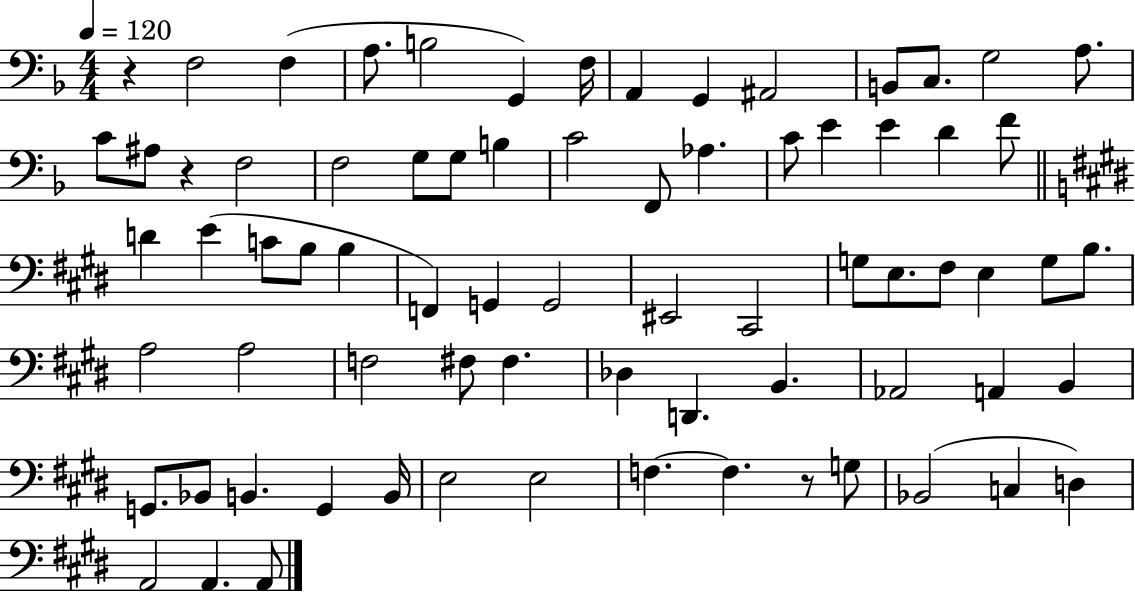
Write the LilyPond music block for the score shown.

{
  \clef bass
  \numericTimeSignature
  \time 4/4
  \key f \major
  \tempo 4 = 120
  r4 f2 f4( | a8. b2 g,4) f16 | a,4 g,4 ais,2 | b,8 c8. g2 a8. | \break c'8 ais8 r4 f2 | f2 g8 g8 b4 | c'2 f,8 aes4. | c'8 e'4 e'4 d'4 f'8 | \break \bar "||" \break \key e \major d'4 e'4( c'8 b8 b4 | f,4) g,4 g,2 | eis,2 cis,2 | g8 e8. fis8 e4 g8 b8. | \break a2 a2 | f2 fis8 fis4. | des4 d,4. b,4. | aes,2 a,4 b,4 | \break g,8. bes,8 b,4. g,4 b,16 | e2 e2 | f4.~ f4. r8 g8 | bes,2( c4 d4) | \break a,2 a,4. a,8 | \bar "|."
}